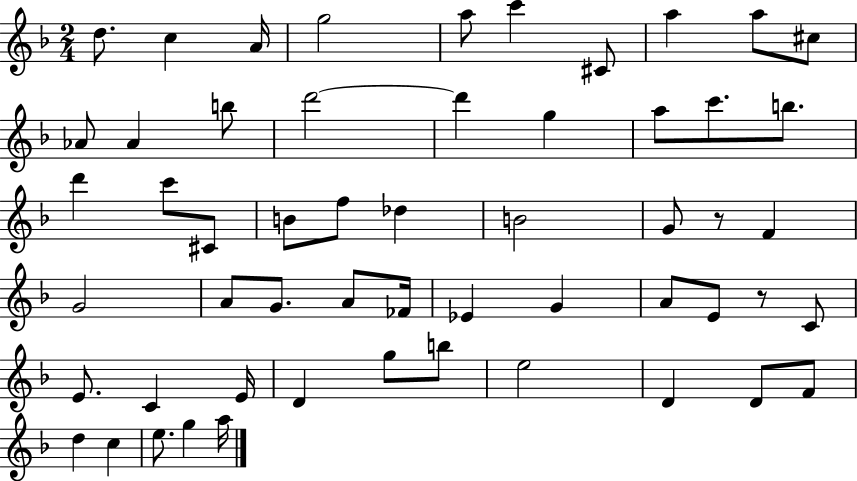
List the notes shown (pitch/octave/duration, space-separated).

D5/e. C5/q A4/s G5/h A5/e C6/q C#4/e A5/q A5/e C#5/e Ab4/e Ab4/q B5/e D6/h D6/q G5/q A5/e C6/e. B5/e. D6/q C6/e C#4/e B4/e F5/e Db5/q B4/h G4/e R/e F4/q G4/h A4/e G4/e. A4/e Fb4/s Eb4/q G4/q A4/e E4/e R/e C4/e E4/e. C4/q E4/s D4/q G5/e B5/e E5/h D4/q D4/e F4/e D5/q C5/q E5/e. G5/q A5/s